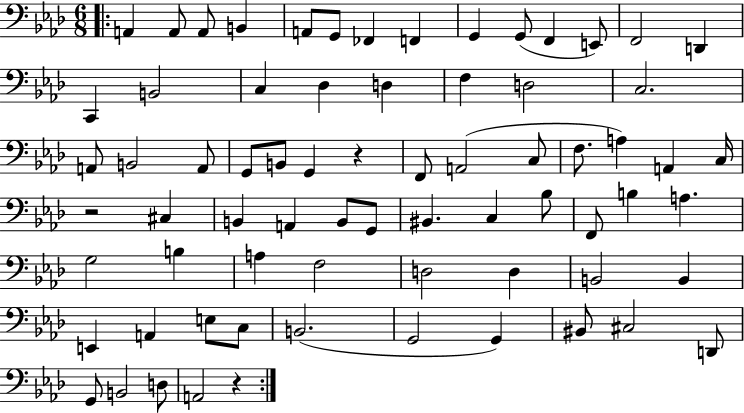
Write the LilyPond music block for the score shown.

{
  \clef bass
  \numericTimeSignature
  \time 6/8
  \key aes \major
  \repeat volta 2 { \bar ".|:" a,4 a,8 a,8 b,4 | a,8 g,8 fes,4 f,4 | g,4 g,8( f,4 e,8) | f,2 d,4 | \break c,4 b,2 | c4 des4 d4 | f4 d2 | c2. | \break a,8 b,2 a,8 | g,8 b,8 g,4 r4 | f,8 a,2( c8 | f8. a4) a,4 c16 | \break r2 cis4 | b,4 a,4 b,8 g,8 | bis,4. c4 bes8 | f,8 b4 a4. | \break g2 b4 | a4 f2 | d2 d4 | b,2 b,4 | \break e,4 a,4 e8 c8 | b,2.( | g,2 g,4) | bis,8 cis2 d,8 | \break g,8 b,2 d8 | a,2 r4 | }
}